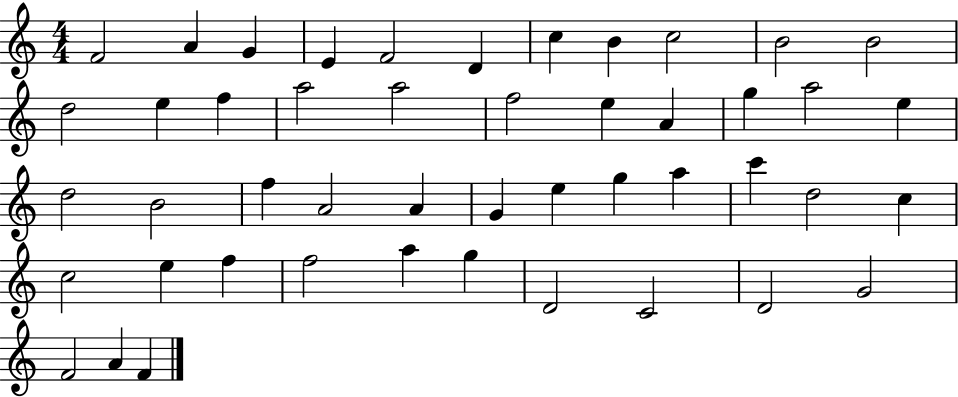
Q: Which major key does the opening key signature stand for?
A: C major